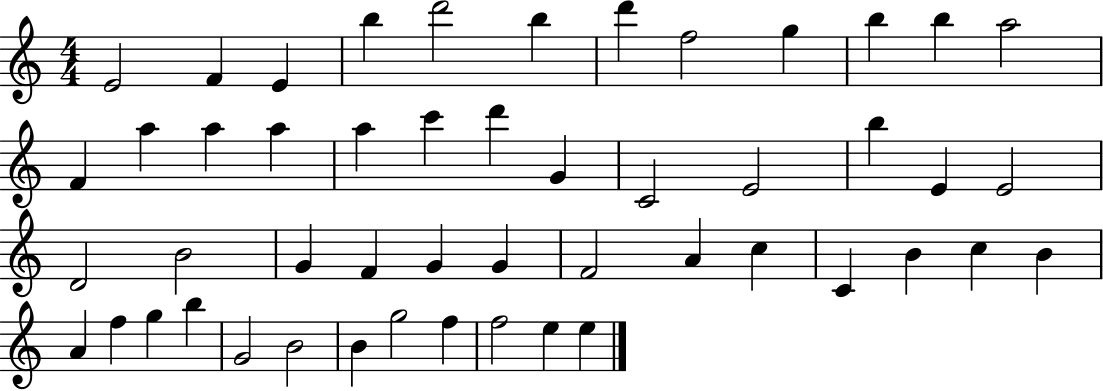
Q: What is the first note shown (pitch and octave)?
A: E4